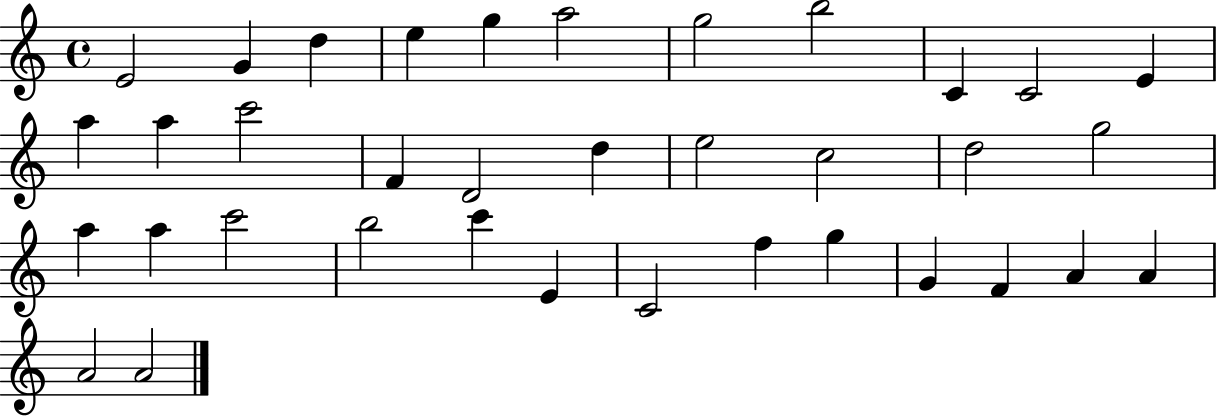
E4/h G4/q D5/q E5/q G5/q A5/h G5/h B5/h C4/q C4/h E4/q A5/q A5/q C6/h F4/q D4/h D5/q E5/h C5/h D5/h G5/h A5/q A5/q C6/h B5/h C6/q E4/q C4/h F5/q G5/q G4/q F4/q A4/q A4/q A4/h A4/h